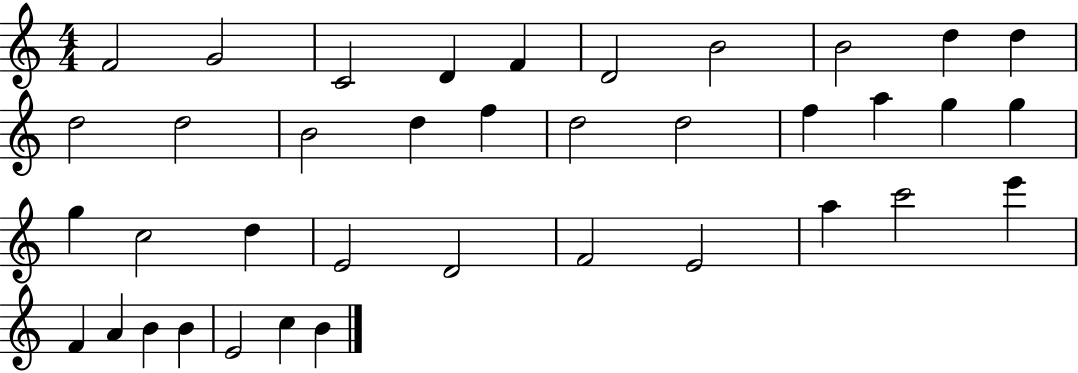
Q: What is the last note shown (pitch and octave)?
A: B4